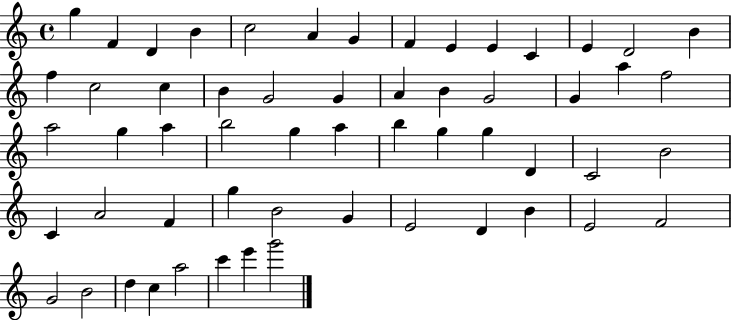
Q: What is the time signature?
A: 4/4